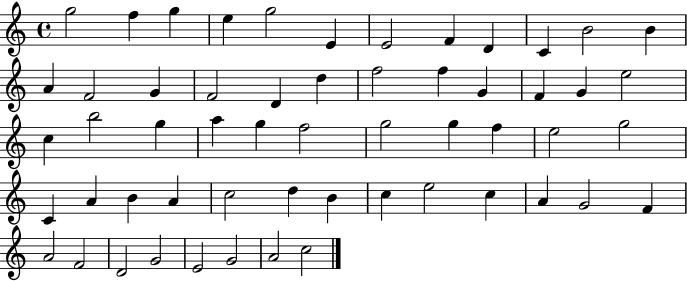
X:1
T:
M:C
L:1/8
K:C
g4 f2 g2 | e2 g4 E2 | E4 F2 D2 | C2 B4 B2 |
A2 F4 G2 | F4 D2 d2 | f4 f2 G2 | F2 G2 e4 |
c2 b4 g2 | a2 g2 f4 | g4 g2 f2 | e4 g4 |
C2 A2 B2 A2 | c4 d2 B2 | c2 e4 c2 | A2 G4 F2 |
A4 F4 | D4 G4 | E4 G4 | A4 c4 |]